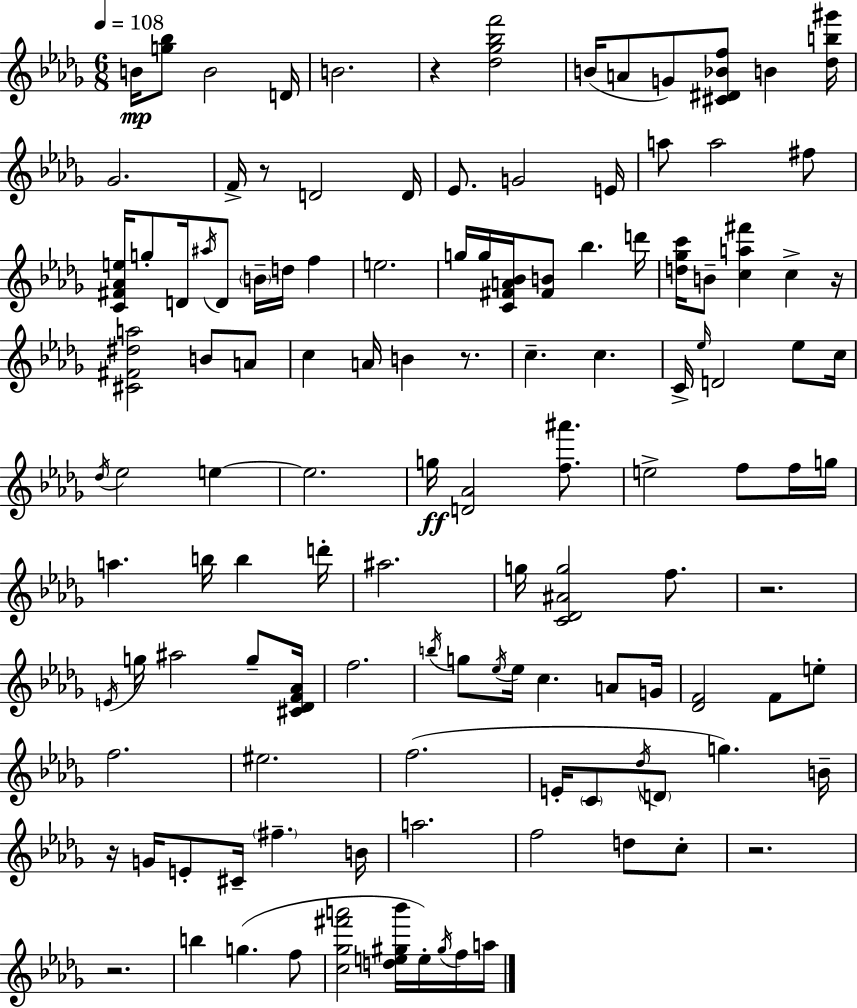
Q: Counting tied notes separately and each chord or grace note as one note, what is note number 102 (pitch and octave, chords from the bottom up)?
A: F#5